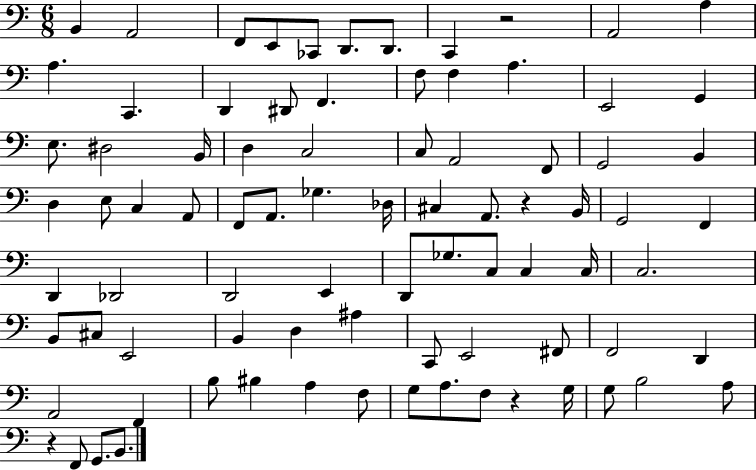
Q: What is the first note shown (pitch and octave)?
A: B2